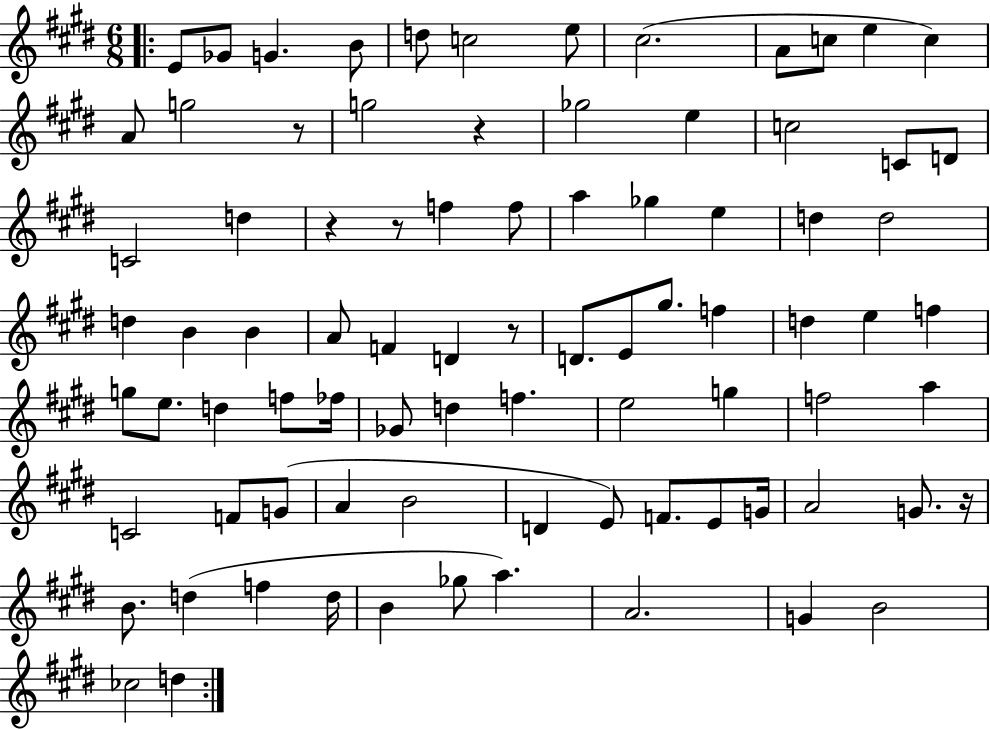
E4/e Gb4/e G4/q. B4/e D5/e C5/h E5/e C#5/h. A4/e C5/e E5/q C5/q A4/e G5/h R/e G5/h R/q Gb5/h E5/q C5/h C4/e D4/e C4/h D5/q R/q R/e F5/q F5/e A5/q Gb5/q E5/q D5/q D5/h D5/q B4/q B4/q A4/e F4/q D4/q R/e D4/e. E4/e G#5/e. F5/q D5/q E5/q F5/q G5/e E5/e. D5/q F5/e Fb5/s Gb4/e D5/q F5/q. E5/h G5/q F5/h A5/q C4/h F4/e G4/e A4/q B4/h D4/q E4/e F4/e. E4/e G4/s A4/h G4/e. R/s B4/e. D5/q F5/q D5/s B4/q Gb5/e A5/q. A4/h. G4/q B4/h Cb5/h D5/q